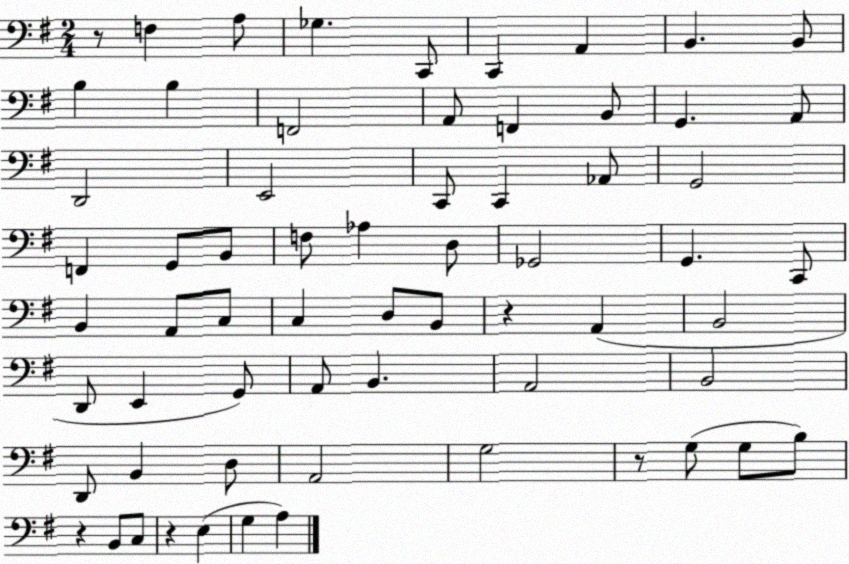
X:1
T:
M:2/4
L:1/8
K:G clef=bass
z =F,2 A, | _G,3 C,, | C,,2 A,,2 | B,,3 B,, |
B,2 B,2 | =F,,4 | A,, =F,,2 B,, | G,,3 A,, |
D,,4 | E,,4 | C,, C,,2 _A,, | G,,4 |
=F,,2 G,, B,, | =F, _A,2 D, | _G,,4 | G,,3 C,, |
B,,2 A,, C, | C,2 D, B,, | z2 (A,,2 | B,,4 |
D,, E,,2 G,,) | A,, B,,3 | A,,4 | B,,4 |
D,, B,,2 D, | A,,4 | G,4 | z (G, G, B,) |
z2 B,, C, | z2 (E,2 | G,2 A,2) |]